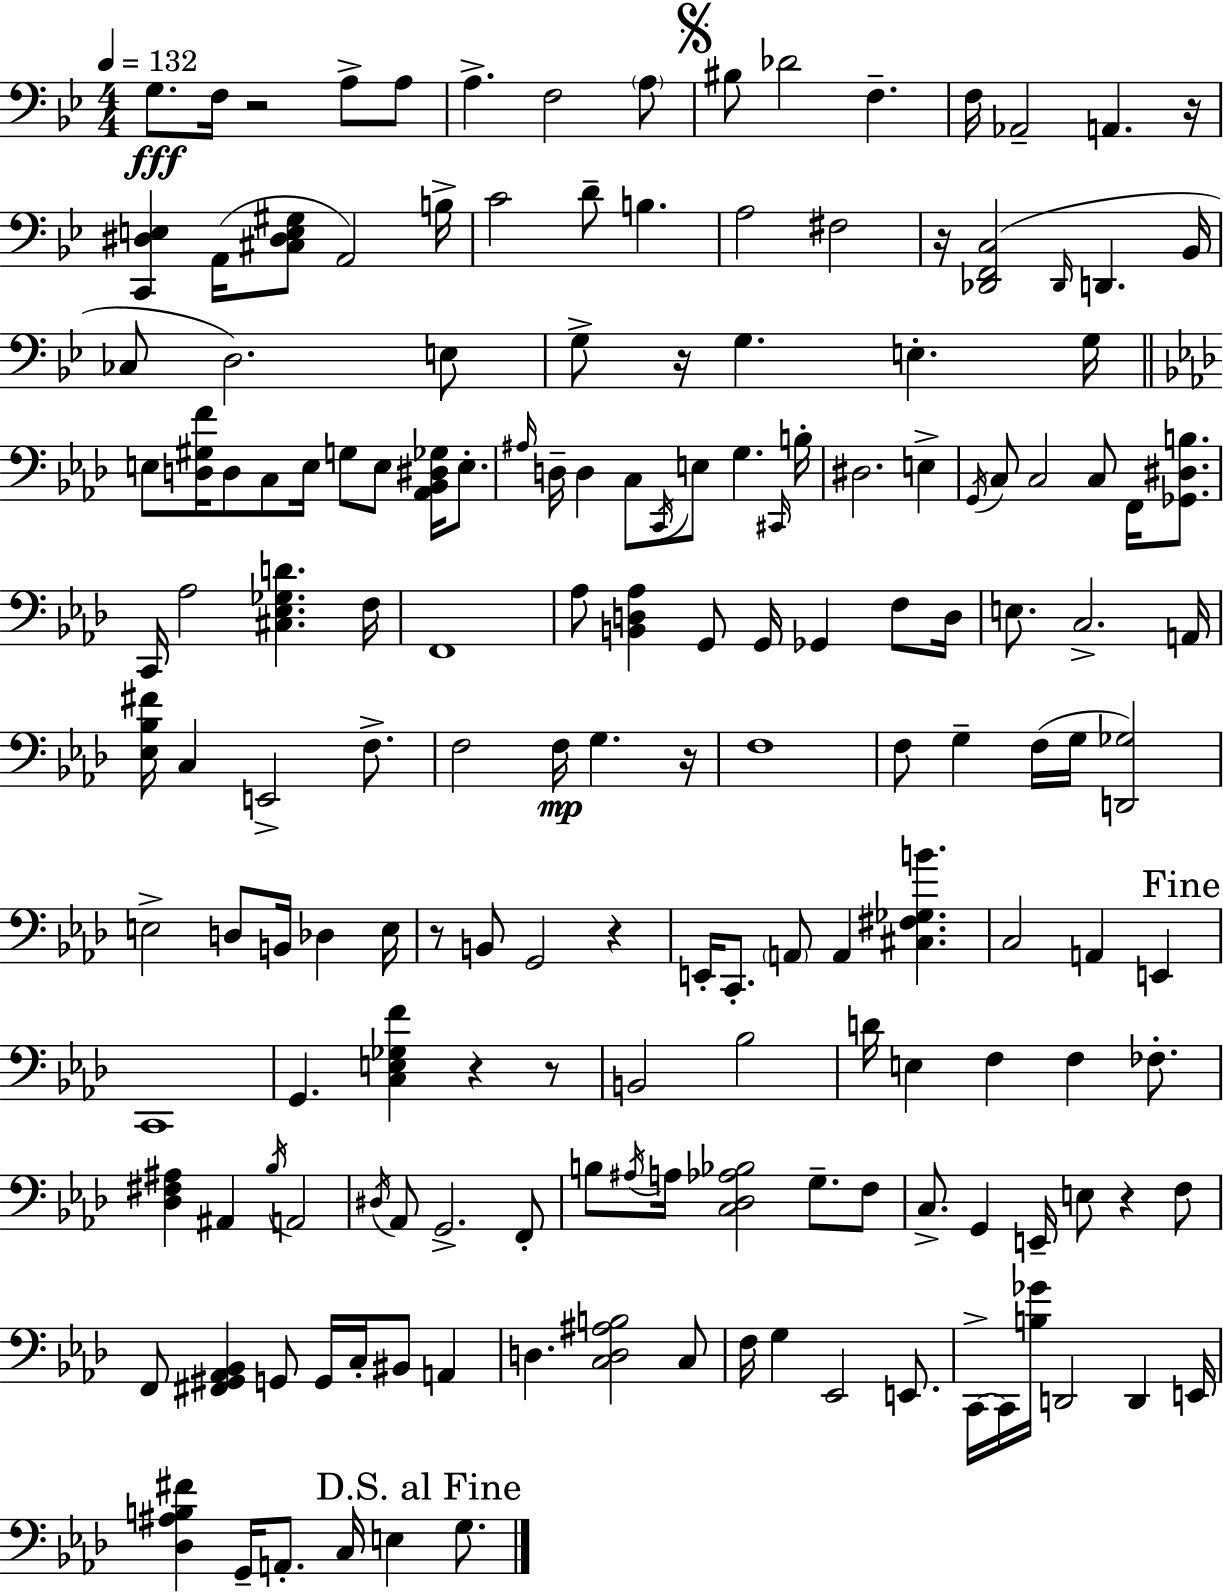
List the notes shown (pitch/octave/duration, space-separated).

G3/e. F3/s R/h A3/e A3/e A3/q. F3/h A3/e B#3/e Db4/h F3/q. F3/s Ab2/h A2/q. R/s [C2,D#3,E3]/q A2/s [C#3,D#3,E3,G#3]/e A2/h B3/s C4/h D4/e B3/q. A3/h F#3/h R/s [Db2,F2,C3]/h {Db2/s} D2/q. Bb2/s Cb3/e D3/h. E3/e G3/e R/s G3/q. E3/q. G3/s E3/e [D3,G#3,F4]/s D3/e C3/e E3/s G3/e E3/e [Ab2,Bb2,D#3,Gb3]/s E3/e. {A#3/s} D3/s D3/q C3/e {C2/s} E3/e G3/q. {C#2/s} B3/s D#3/h. E3/q {G2/s} C3/e C3/h C3/e F2/s [Gb2,D#3,B3]/e. C2/s Ab3/h [C#3,Eb3,Gb3,D4]/q. F3/s F2/w Ab3/e [B2,D3,Ab3]/q G2/e G2/s Gb2/q F3/e D3/s E3/e. C3/h. A2/s [Eb3,Bb3,F#4]/s C3/q E2/h F3/e. F3/h F3/s G3/q. R/s F3/w F3/e G3/q F3/s G3/s [D2,Gb3]/h E3/h D3/e B2/s Db3/q E3/s R/e B2/e G2/h R/q E2/s C2/e. A2/e A2/q [C#3,F#3,Gb3,B4]/q. C3/h A2/q E2/q C2/w G2/q. [C3,E3,Gb3,F4]/q R/q R/e B2/h Bb3/h D4/s E3/q F3/q F3/q Fb3/e. [Db3,F#3,A#3]/q A#2/q {Bb3/s} A2/h {D#3/s} Ab2/e G2/h. F2/e B3/e {A#3/s} A3/s [C3,Db3,Ab3,Bb3]/h G3/e. F3/e C3/e. G2/q E2/s E3/e R/q F3/e F2/e [F#2,G#2,Ab2,Bb2]/q G2/e G2/s C3/s B#2/e A2/q D3/q. [C3,D3,A#3,B3]/h C3/e F3/s G3/q Eb2/h E2/e. C2/s C2/s [B3,Gb4]/s D2/h D2/q E2/s [Db3,A#3,B3,F#4]/q G2/s A2/e. C3/s E3/q G3/e.